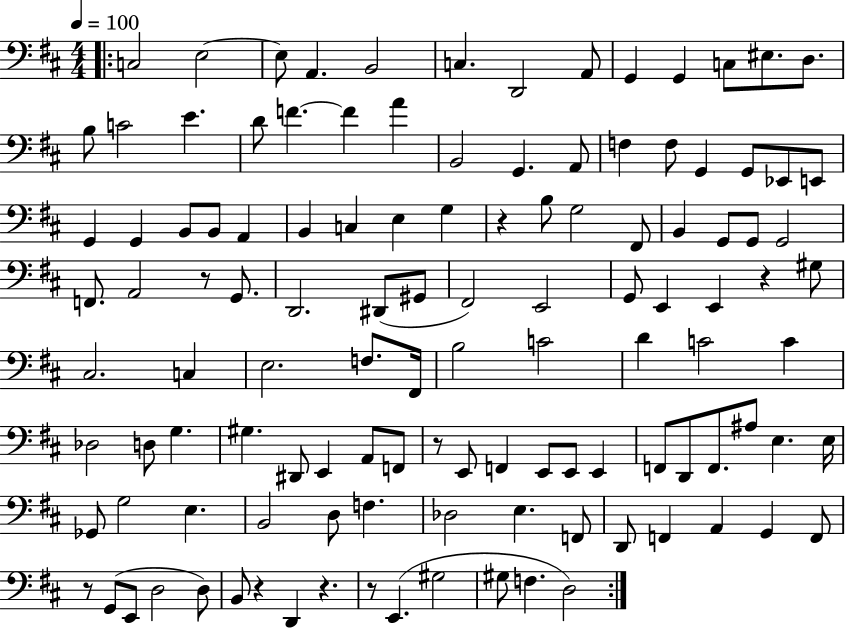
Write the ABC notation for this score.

X:1
T:
M:4/4
L:1/8
Q:1/4=100
K:D clef=bass
|: =C,4 E,4- | E, A,,3 B,,4 | =C,3 D,,4 A,, | G,,2 G,,2 =C, ^E,3/2 D,3/2 |
B, =C4 E3 | D =F3- =F2 A2 | B,,4 G,,3 A,, | =F,2 =F, G,,2 G,, _E,, =E,, |
G,,2 G,,2 B,, B,, A,,2 | B,,2 =C,2 E,2 G,2 | z2 B, G,4 F,, | B,,2 G,, G,, G,,4 |
=F,,3/2 A,,4 z G,,3/2 | D,,6 (^D,, ^G,, | F,,4) E,,4 | G,, E,,2 E,,2 z2 ^G, |
C,6 =C,2 | E,6 =F,3/2 ^F,,/2 | B,4 =C4 | D2 =C4 =C2 |
_D,4 =D, G,3 | ^G,3 ^D,, E,,2 A,, =F,, | z E,, =F,,2 E,, E,, E,,2 | =F,, D,, =F,,3/2 ^A, E,3 E,/2 |
_G,, =G,4 E,3 | B,,4 D, =F,3 | _D,4 E,3 =F,, | D,, =F,,2 A,,2 G,,2 =F,, |
z (G,, E,, D,4 D,) | B,, z2 D,,2 z3 | z (E,,3 ^G,4 | ^G, =F,3 D,4) :|